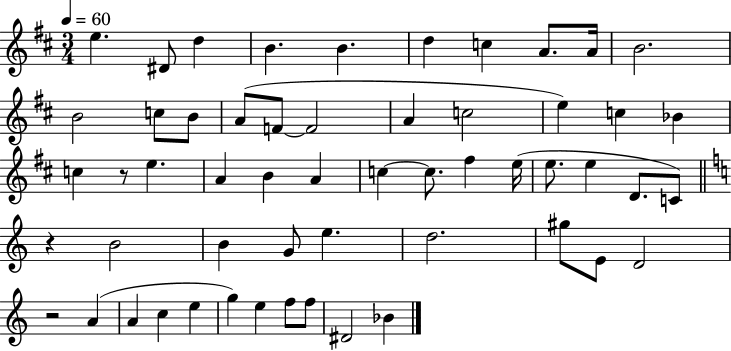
E5/q. D#4/e D5/q B4/q. B4/q. D5/q C5/q A4/e. A4/s B4/h. B4/h C5/e B4/e A4/e F4/e F4/h A4/q C5/h E5/q C5/q Bb4/q C5/q R/e E5/q. A4/q B4/q A4/q C5/q C5/e. F#5/q E5/s E5/e. E5/q D4/e. C4/e R/q B4/h B4/q G4/e E5/q. D5/h. G#5/e E4/e D4/h R/h A4/q A4/q C5/q E5/q G5/q E5/q F5/e F5/e D#4/h Bb4/q